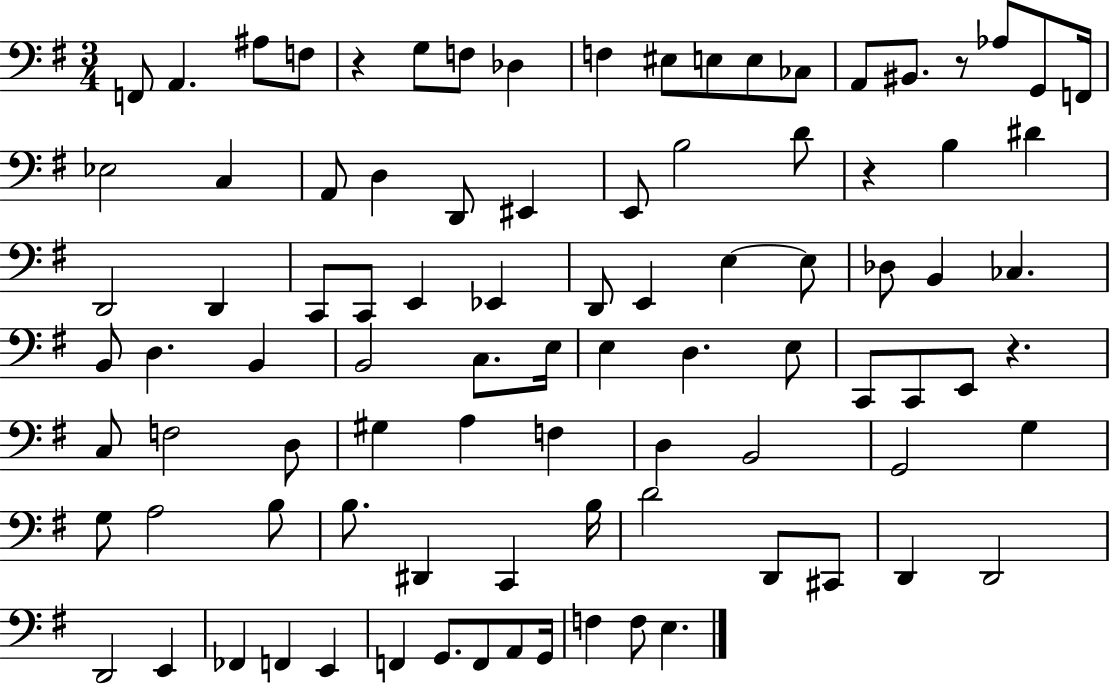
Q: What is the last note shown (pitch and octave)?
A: E3